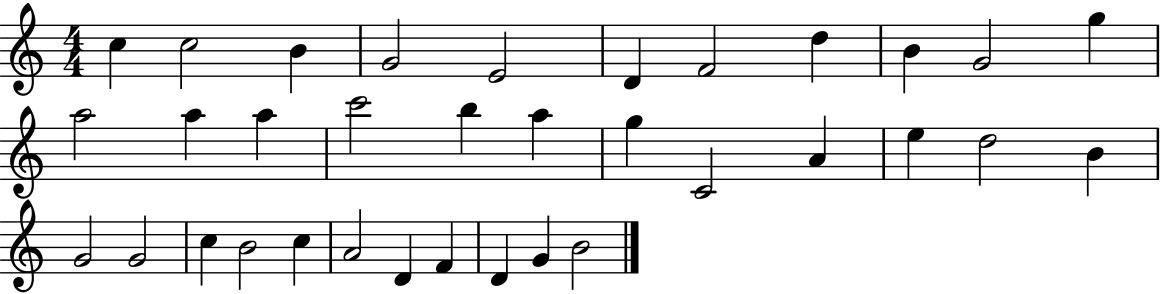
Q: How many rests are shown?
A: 0